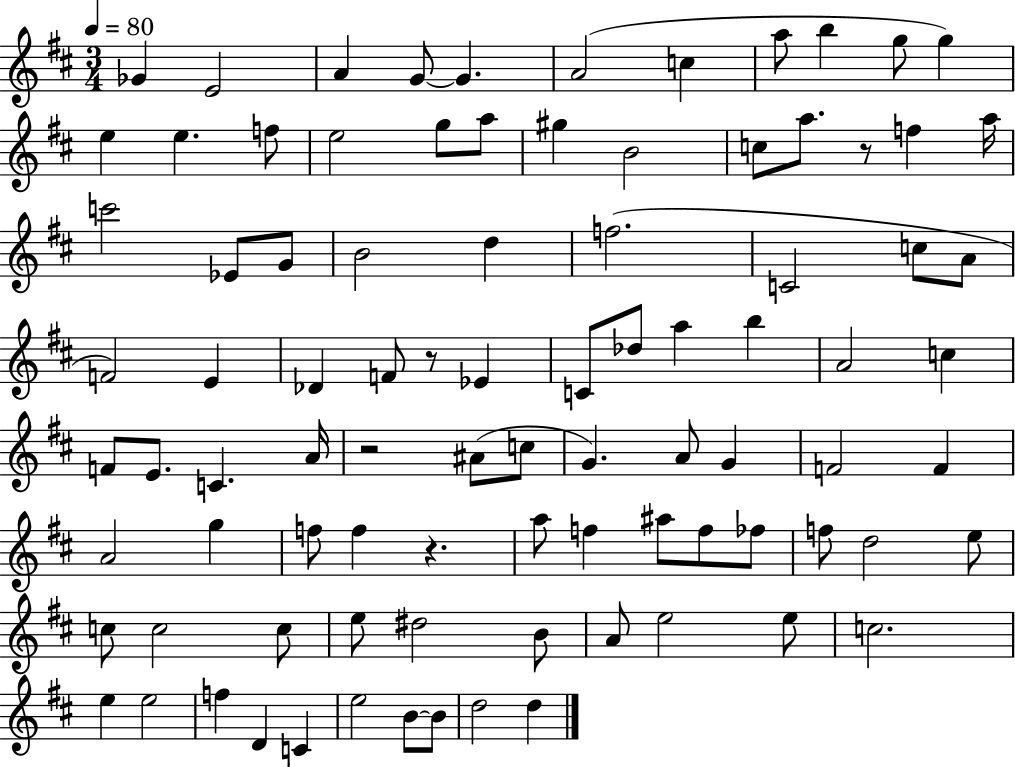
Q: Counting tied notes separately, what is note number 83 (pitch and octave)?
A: B4